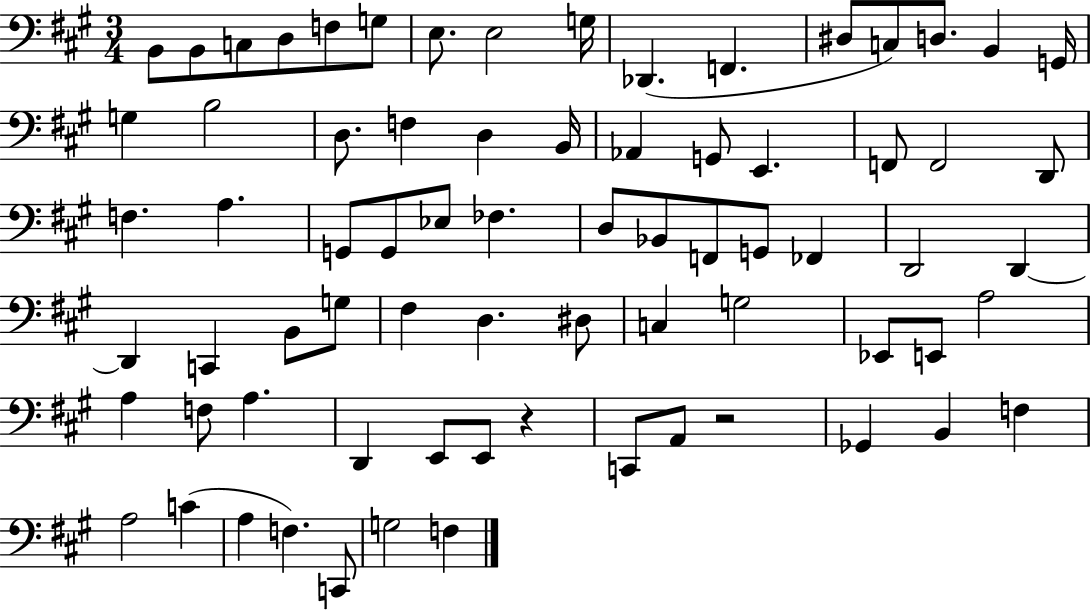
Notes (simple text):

B2/e B2/e C3/e D3/e F3/e G3/e E3/e. E3/h G3/s Db2/q. F2/q. D#3/e C3/e D3/e. B2/q G2/s G3/q B3/h D3/e. F3/q D3/q B2/s Ab2/q G2/e E2/q. F2/e F2/h D2/e F3/q. A3/q. G2/e G2/e Eb3/e Fb3/q. D3/e Bb2/e F2/e G2/e Fb2/q D2/h D2/q D2/q C2/q B2/e G3/e F#3/q D3/q. D#3/e C3/q G3/h Eb2/e E2/e A3/h A3/q F3/e A3/q. D2/q E2/e E2/e R/q C2/e A2/e R/h Gb2/q B2/q F3/q A3/h C4/q A3/q F3/q. C2/e G3/h F3/q